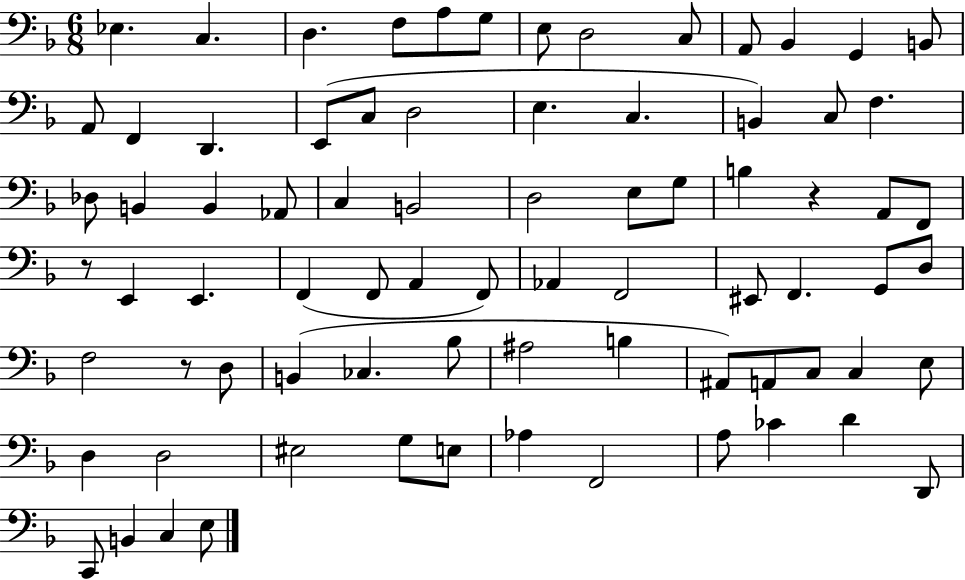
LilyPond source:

{
  \clef bass
  \numericTimeSignature
  \time 6/8
  \key f \major
  ees4. c4. | d4. f8 a8 g8 | e8 d2 c8 | a,8 bes,4 g,4 b,8 | \break a,8 f,4 d,4. | e,8( c8 d2 | e4. c4. | b,4) c8 f4. | \break des8 b,4 b,4 aes,8 | c4 b,2 | d2 e8 g8 | b4 r4 a,8 f,8 | \break r8 e,4 e,4. | f,4( f,8 a,4 f,8) | aes,4 f,2 | eis,8 f,4. g,8 d8 | \break f2 r8 d8 | b,4( ces4. bes8 | ais2 b4 | ais,8) a,8 c8 c4 e8 | \break d4 d2 | eis2 g8 e8 | aes4 f,2 | a8 ces'4 d'4 d,8 | \break c,8 b,4 c4 e8 | \bar "|."
}